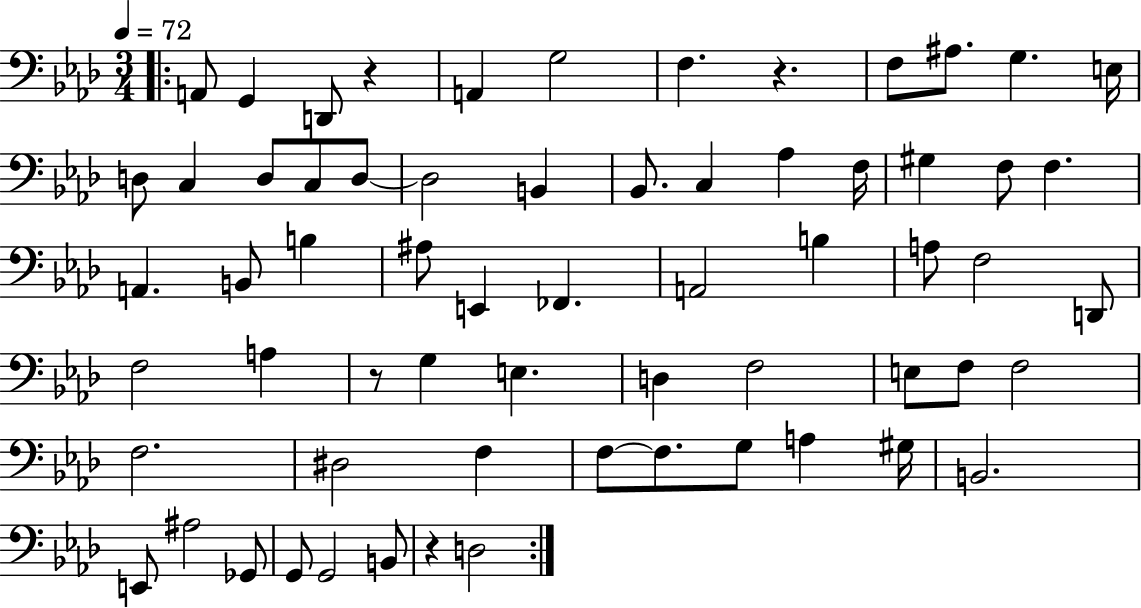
A2/e G2/q D2/e R/q A2/q G3/h F3/q. R/q. F3/e A#3/e. G3/q. E3/s D3/e C3/q D3/e C3/e D3/e D3/h B2/q Bb2/e. C3/q Ab3/q F3/s G#3/q F3/e F3/q. A2/q. B2/e B3/q A#3/e E2/q Fb2/q. A2/h B3/q A3/e F3/h D2/e F3/h A3/q R/e G3/q E3/q. D3/q F3/h E3/e F3/e F3/h F3/h. D#3/h F3/q F3/e F3/e. G3/e A3/q G#3/s B2/h. E2/e A#3/h Gb2/e G2/e G2/h B2/e R/q D3/h